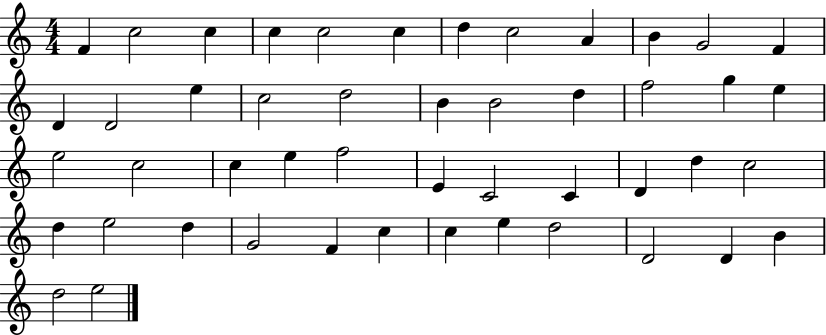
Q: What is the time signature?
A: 4/4